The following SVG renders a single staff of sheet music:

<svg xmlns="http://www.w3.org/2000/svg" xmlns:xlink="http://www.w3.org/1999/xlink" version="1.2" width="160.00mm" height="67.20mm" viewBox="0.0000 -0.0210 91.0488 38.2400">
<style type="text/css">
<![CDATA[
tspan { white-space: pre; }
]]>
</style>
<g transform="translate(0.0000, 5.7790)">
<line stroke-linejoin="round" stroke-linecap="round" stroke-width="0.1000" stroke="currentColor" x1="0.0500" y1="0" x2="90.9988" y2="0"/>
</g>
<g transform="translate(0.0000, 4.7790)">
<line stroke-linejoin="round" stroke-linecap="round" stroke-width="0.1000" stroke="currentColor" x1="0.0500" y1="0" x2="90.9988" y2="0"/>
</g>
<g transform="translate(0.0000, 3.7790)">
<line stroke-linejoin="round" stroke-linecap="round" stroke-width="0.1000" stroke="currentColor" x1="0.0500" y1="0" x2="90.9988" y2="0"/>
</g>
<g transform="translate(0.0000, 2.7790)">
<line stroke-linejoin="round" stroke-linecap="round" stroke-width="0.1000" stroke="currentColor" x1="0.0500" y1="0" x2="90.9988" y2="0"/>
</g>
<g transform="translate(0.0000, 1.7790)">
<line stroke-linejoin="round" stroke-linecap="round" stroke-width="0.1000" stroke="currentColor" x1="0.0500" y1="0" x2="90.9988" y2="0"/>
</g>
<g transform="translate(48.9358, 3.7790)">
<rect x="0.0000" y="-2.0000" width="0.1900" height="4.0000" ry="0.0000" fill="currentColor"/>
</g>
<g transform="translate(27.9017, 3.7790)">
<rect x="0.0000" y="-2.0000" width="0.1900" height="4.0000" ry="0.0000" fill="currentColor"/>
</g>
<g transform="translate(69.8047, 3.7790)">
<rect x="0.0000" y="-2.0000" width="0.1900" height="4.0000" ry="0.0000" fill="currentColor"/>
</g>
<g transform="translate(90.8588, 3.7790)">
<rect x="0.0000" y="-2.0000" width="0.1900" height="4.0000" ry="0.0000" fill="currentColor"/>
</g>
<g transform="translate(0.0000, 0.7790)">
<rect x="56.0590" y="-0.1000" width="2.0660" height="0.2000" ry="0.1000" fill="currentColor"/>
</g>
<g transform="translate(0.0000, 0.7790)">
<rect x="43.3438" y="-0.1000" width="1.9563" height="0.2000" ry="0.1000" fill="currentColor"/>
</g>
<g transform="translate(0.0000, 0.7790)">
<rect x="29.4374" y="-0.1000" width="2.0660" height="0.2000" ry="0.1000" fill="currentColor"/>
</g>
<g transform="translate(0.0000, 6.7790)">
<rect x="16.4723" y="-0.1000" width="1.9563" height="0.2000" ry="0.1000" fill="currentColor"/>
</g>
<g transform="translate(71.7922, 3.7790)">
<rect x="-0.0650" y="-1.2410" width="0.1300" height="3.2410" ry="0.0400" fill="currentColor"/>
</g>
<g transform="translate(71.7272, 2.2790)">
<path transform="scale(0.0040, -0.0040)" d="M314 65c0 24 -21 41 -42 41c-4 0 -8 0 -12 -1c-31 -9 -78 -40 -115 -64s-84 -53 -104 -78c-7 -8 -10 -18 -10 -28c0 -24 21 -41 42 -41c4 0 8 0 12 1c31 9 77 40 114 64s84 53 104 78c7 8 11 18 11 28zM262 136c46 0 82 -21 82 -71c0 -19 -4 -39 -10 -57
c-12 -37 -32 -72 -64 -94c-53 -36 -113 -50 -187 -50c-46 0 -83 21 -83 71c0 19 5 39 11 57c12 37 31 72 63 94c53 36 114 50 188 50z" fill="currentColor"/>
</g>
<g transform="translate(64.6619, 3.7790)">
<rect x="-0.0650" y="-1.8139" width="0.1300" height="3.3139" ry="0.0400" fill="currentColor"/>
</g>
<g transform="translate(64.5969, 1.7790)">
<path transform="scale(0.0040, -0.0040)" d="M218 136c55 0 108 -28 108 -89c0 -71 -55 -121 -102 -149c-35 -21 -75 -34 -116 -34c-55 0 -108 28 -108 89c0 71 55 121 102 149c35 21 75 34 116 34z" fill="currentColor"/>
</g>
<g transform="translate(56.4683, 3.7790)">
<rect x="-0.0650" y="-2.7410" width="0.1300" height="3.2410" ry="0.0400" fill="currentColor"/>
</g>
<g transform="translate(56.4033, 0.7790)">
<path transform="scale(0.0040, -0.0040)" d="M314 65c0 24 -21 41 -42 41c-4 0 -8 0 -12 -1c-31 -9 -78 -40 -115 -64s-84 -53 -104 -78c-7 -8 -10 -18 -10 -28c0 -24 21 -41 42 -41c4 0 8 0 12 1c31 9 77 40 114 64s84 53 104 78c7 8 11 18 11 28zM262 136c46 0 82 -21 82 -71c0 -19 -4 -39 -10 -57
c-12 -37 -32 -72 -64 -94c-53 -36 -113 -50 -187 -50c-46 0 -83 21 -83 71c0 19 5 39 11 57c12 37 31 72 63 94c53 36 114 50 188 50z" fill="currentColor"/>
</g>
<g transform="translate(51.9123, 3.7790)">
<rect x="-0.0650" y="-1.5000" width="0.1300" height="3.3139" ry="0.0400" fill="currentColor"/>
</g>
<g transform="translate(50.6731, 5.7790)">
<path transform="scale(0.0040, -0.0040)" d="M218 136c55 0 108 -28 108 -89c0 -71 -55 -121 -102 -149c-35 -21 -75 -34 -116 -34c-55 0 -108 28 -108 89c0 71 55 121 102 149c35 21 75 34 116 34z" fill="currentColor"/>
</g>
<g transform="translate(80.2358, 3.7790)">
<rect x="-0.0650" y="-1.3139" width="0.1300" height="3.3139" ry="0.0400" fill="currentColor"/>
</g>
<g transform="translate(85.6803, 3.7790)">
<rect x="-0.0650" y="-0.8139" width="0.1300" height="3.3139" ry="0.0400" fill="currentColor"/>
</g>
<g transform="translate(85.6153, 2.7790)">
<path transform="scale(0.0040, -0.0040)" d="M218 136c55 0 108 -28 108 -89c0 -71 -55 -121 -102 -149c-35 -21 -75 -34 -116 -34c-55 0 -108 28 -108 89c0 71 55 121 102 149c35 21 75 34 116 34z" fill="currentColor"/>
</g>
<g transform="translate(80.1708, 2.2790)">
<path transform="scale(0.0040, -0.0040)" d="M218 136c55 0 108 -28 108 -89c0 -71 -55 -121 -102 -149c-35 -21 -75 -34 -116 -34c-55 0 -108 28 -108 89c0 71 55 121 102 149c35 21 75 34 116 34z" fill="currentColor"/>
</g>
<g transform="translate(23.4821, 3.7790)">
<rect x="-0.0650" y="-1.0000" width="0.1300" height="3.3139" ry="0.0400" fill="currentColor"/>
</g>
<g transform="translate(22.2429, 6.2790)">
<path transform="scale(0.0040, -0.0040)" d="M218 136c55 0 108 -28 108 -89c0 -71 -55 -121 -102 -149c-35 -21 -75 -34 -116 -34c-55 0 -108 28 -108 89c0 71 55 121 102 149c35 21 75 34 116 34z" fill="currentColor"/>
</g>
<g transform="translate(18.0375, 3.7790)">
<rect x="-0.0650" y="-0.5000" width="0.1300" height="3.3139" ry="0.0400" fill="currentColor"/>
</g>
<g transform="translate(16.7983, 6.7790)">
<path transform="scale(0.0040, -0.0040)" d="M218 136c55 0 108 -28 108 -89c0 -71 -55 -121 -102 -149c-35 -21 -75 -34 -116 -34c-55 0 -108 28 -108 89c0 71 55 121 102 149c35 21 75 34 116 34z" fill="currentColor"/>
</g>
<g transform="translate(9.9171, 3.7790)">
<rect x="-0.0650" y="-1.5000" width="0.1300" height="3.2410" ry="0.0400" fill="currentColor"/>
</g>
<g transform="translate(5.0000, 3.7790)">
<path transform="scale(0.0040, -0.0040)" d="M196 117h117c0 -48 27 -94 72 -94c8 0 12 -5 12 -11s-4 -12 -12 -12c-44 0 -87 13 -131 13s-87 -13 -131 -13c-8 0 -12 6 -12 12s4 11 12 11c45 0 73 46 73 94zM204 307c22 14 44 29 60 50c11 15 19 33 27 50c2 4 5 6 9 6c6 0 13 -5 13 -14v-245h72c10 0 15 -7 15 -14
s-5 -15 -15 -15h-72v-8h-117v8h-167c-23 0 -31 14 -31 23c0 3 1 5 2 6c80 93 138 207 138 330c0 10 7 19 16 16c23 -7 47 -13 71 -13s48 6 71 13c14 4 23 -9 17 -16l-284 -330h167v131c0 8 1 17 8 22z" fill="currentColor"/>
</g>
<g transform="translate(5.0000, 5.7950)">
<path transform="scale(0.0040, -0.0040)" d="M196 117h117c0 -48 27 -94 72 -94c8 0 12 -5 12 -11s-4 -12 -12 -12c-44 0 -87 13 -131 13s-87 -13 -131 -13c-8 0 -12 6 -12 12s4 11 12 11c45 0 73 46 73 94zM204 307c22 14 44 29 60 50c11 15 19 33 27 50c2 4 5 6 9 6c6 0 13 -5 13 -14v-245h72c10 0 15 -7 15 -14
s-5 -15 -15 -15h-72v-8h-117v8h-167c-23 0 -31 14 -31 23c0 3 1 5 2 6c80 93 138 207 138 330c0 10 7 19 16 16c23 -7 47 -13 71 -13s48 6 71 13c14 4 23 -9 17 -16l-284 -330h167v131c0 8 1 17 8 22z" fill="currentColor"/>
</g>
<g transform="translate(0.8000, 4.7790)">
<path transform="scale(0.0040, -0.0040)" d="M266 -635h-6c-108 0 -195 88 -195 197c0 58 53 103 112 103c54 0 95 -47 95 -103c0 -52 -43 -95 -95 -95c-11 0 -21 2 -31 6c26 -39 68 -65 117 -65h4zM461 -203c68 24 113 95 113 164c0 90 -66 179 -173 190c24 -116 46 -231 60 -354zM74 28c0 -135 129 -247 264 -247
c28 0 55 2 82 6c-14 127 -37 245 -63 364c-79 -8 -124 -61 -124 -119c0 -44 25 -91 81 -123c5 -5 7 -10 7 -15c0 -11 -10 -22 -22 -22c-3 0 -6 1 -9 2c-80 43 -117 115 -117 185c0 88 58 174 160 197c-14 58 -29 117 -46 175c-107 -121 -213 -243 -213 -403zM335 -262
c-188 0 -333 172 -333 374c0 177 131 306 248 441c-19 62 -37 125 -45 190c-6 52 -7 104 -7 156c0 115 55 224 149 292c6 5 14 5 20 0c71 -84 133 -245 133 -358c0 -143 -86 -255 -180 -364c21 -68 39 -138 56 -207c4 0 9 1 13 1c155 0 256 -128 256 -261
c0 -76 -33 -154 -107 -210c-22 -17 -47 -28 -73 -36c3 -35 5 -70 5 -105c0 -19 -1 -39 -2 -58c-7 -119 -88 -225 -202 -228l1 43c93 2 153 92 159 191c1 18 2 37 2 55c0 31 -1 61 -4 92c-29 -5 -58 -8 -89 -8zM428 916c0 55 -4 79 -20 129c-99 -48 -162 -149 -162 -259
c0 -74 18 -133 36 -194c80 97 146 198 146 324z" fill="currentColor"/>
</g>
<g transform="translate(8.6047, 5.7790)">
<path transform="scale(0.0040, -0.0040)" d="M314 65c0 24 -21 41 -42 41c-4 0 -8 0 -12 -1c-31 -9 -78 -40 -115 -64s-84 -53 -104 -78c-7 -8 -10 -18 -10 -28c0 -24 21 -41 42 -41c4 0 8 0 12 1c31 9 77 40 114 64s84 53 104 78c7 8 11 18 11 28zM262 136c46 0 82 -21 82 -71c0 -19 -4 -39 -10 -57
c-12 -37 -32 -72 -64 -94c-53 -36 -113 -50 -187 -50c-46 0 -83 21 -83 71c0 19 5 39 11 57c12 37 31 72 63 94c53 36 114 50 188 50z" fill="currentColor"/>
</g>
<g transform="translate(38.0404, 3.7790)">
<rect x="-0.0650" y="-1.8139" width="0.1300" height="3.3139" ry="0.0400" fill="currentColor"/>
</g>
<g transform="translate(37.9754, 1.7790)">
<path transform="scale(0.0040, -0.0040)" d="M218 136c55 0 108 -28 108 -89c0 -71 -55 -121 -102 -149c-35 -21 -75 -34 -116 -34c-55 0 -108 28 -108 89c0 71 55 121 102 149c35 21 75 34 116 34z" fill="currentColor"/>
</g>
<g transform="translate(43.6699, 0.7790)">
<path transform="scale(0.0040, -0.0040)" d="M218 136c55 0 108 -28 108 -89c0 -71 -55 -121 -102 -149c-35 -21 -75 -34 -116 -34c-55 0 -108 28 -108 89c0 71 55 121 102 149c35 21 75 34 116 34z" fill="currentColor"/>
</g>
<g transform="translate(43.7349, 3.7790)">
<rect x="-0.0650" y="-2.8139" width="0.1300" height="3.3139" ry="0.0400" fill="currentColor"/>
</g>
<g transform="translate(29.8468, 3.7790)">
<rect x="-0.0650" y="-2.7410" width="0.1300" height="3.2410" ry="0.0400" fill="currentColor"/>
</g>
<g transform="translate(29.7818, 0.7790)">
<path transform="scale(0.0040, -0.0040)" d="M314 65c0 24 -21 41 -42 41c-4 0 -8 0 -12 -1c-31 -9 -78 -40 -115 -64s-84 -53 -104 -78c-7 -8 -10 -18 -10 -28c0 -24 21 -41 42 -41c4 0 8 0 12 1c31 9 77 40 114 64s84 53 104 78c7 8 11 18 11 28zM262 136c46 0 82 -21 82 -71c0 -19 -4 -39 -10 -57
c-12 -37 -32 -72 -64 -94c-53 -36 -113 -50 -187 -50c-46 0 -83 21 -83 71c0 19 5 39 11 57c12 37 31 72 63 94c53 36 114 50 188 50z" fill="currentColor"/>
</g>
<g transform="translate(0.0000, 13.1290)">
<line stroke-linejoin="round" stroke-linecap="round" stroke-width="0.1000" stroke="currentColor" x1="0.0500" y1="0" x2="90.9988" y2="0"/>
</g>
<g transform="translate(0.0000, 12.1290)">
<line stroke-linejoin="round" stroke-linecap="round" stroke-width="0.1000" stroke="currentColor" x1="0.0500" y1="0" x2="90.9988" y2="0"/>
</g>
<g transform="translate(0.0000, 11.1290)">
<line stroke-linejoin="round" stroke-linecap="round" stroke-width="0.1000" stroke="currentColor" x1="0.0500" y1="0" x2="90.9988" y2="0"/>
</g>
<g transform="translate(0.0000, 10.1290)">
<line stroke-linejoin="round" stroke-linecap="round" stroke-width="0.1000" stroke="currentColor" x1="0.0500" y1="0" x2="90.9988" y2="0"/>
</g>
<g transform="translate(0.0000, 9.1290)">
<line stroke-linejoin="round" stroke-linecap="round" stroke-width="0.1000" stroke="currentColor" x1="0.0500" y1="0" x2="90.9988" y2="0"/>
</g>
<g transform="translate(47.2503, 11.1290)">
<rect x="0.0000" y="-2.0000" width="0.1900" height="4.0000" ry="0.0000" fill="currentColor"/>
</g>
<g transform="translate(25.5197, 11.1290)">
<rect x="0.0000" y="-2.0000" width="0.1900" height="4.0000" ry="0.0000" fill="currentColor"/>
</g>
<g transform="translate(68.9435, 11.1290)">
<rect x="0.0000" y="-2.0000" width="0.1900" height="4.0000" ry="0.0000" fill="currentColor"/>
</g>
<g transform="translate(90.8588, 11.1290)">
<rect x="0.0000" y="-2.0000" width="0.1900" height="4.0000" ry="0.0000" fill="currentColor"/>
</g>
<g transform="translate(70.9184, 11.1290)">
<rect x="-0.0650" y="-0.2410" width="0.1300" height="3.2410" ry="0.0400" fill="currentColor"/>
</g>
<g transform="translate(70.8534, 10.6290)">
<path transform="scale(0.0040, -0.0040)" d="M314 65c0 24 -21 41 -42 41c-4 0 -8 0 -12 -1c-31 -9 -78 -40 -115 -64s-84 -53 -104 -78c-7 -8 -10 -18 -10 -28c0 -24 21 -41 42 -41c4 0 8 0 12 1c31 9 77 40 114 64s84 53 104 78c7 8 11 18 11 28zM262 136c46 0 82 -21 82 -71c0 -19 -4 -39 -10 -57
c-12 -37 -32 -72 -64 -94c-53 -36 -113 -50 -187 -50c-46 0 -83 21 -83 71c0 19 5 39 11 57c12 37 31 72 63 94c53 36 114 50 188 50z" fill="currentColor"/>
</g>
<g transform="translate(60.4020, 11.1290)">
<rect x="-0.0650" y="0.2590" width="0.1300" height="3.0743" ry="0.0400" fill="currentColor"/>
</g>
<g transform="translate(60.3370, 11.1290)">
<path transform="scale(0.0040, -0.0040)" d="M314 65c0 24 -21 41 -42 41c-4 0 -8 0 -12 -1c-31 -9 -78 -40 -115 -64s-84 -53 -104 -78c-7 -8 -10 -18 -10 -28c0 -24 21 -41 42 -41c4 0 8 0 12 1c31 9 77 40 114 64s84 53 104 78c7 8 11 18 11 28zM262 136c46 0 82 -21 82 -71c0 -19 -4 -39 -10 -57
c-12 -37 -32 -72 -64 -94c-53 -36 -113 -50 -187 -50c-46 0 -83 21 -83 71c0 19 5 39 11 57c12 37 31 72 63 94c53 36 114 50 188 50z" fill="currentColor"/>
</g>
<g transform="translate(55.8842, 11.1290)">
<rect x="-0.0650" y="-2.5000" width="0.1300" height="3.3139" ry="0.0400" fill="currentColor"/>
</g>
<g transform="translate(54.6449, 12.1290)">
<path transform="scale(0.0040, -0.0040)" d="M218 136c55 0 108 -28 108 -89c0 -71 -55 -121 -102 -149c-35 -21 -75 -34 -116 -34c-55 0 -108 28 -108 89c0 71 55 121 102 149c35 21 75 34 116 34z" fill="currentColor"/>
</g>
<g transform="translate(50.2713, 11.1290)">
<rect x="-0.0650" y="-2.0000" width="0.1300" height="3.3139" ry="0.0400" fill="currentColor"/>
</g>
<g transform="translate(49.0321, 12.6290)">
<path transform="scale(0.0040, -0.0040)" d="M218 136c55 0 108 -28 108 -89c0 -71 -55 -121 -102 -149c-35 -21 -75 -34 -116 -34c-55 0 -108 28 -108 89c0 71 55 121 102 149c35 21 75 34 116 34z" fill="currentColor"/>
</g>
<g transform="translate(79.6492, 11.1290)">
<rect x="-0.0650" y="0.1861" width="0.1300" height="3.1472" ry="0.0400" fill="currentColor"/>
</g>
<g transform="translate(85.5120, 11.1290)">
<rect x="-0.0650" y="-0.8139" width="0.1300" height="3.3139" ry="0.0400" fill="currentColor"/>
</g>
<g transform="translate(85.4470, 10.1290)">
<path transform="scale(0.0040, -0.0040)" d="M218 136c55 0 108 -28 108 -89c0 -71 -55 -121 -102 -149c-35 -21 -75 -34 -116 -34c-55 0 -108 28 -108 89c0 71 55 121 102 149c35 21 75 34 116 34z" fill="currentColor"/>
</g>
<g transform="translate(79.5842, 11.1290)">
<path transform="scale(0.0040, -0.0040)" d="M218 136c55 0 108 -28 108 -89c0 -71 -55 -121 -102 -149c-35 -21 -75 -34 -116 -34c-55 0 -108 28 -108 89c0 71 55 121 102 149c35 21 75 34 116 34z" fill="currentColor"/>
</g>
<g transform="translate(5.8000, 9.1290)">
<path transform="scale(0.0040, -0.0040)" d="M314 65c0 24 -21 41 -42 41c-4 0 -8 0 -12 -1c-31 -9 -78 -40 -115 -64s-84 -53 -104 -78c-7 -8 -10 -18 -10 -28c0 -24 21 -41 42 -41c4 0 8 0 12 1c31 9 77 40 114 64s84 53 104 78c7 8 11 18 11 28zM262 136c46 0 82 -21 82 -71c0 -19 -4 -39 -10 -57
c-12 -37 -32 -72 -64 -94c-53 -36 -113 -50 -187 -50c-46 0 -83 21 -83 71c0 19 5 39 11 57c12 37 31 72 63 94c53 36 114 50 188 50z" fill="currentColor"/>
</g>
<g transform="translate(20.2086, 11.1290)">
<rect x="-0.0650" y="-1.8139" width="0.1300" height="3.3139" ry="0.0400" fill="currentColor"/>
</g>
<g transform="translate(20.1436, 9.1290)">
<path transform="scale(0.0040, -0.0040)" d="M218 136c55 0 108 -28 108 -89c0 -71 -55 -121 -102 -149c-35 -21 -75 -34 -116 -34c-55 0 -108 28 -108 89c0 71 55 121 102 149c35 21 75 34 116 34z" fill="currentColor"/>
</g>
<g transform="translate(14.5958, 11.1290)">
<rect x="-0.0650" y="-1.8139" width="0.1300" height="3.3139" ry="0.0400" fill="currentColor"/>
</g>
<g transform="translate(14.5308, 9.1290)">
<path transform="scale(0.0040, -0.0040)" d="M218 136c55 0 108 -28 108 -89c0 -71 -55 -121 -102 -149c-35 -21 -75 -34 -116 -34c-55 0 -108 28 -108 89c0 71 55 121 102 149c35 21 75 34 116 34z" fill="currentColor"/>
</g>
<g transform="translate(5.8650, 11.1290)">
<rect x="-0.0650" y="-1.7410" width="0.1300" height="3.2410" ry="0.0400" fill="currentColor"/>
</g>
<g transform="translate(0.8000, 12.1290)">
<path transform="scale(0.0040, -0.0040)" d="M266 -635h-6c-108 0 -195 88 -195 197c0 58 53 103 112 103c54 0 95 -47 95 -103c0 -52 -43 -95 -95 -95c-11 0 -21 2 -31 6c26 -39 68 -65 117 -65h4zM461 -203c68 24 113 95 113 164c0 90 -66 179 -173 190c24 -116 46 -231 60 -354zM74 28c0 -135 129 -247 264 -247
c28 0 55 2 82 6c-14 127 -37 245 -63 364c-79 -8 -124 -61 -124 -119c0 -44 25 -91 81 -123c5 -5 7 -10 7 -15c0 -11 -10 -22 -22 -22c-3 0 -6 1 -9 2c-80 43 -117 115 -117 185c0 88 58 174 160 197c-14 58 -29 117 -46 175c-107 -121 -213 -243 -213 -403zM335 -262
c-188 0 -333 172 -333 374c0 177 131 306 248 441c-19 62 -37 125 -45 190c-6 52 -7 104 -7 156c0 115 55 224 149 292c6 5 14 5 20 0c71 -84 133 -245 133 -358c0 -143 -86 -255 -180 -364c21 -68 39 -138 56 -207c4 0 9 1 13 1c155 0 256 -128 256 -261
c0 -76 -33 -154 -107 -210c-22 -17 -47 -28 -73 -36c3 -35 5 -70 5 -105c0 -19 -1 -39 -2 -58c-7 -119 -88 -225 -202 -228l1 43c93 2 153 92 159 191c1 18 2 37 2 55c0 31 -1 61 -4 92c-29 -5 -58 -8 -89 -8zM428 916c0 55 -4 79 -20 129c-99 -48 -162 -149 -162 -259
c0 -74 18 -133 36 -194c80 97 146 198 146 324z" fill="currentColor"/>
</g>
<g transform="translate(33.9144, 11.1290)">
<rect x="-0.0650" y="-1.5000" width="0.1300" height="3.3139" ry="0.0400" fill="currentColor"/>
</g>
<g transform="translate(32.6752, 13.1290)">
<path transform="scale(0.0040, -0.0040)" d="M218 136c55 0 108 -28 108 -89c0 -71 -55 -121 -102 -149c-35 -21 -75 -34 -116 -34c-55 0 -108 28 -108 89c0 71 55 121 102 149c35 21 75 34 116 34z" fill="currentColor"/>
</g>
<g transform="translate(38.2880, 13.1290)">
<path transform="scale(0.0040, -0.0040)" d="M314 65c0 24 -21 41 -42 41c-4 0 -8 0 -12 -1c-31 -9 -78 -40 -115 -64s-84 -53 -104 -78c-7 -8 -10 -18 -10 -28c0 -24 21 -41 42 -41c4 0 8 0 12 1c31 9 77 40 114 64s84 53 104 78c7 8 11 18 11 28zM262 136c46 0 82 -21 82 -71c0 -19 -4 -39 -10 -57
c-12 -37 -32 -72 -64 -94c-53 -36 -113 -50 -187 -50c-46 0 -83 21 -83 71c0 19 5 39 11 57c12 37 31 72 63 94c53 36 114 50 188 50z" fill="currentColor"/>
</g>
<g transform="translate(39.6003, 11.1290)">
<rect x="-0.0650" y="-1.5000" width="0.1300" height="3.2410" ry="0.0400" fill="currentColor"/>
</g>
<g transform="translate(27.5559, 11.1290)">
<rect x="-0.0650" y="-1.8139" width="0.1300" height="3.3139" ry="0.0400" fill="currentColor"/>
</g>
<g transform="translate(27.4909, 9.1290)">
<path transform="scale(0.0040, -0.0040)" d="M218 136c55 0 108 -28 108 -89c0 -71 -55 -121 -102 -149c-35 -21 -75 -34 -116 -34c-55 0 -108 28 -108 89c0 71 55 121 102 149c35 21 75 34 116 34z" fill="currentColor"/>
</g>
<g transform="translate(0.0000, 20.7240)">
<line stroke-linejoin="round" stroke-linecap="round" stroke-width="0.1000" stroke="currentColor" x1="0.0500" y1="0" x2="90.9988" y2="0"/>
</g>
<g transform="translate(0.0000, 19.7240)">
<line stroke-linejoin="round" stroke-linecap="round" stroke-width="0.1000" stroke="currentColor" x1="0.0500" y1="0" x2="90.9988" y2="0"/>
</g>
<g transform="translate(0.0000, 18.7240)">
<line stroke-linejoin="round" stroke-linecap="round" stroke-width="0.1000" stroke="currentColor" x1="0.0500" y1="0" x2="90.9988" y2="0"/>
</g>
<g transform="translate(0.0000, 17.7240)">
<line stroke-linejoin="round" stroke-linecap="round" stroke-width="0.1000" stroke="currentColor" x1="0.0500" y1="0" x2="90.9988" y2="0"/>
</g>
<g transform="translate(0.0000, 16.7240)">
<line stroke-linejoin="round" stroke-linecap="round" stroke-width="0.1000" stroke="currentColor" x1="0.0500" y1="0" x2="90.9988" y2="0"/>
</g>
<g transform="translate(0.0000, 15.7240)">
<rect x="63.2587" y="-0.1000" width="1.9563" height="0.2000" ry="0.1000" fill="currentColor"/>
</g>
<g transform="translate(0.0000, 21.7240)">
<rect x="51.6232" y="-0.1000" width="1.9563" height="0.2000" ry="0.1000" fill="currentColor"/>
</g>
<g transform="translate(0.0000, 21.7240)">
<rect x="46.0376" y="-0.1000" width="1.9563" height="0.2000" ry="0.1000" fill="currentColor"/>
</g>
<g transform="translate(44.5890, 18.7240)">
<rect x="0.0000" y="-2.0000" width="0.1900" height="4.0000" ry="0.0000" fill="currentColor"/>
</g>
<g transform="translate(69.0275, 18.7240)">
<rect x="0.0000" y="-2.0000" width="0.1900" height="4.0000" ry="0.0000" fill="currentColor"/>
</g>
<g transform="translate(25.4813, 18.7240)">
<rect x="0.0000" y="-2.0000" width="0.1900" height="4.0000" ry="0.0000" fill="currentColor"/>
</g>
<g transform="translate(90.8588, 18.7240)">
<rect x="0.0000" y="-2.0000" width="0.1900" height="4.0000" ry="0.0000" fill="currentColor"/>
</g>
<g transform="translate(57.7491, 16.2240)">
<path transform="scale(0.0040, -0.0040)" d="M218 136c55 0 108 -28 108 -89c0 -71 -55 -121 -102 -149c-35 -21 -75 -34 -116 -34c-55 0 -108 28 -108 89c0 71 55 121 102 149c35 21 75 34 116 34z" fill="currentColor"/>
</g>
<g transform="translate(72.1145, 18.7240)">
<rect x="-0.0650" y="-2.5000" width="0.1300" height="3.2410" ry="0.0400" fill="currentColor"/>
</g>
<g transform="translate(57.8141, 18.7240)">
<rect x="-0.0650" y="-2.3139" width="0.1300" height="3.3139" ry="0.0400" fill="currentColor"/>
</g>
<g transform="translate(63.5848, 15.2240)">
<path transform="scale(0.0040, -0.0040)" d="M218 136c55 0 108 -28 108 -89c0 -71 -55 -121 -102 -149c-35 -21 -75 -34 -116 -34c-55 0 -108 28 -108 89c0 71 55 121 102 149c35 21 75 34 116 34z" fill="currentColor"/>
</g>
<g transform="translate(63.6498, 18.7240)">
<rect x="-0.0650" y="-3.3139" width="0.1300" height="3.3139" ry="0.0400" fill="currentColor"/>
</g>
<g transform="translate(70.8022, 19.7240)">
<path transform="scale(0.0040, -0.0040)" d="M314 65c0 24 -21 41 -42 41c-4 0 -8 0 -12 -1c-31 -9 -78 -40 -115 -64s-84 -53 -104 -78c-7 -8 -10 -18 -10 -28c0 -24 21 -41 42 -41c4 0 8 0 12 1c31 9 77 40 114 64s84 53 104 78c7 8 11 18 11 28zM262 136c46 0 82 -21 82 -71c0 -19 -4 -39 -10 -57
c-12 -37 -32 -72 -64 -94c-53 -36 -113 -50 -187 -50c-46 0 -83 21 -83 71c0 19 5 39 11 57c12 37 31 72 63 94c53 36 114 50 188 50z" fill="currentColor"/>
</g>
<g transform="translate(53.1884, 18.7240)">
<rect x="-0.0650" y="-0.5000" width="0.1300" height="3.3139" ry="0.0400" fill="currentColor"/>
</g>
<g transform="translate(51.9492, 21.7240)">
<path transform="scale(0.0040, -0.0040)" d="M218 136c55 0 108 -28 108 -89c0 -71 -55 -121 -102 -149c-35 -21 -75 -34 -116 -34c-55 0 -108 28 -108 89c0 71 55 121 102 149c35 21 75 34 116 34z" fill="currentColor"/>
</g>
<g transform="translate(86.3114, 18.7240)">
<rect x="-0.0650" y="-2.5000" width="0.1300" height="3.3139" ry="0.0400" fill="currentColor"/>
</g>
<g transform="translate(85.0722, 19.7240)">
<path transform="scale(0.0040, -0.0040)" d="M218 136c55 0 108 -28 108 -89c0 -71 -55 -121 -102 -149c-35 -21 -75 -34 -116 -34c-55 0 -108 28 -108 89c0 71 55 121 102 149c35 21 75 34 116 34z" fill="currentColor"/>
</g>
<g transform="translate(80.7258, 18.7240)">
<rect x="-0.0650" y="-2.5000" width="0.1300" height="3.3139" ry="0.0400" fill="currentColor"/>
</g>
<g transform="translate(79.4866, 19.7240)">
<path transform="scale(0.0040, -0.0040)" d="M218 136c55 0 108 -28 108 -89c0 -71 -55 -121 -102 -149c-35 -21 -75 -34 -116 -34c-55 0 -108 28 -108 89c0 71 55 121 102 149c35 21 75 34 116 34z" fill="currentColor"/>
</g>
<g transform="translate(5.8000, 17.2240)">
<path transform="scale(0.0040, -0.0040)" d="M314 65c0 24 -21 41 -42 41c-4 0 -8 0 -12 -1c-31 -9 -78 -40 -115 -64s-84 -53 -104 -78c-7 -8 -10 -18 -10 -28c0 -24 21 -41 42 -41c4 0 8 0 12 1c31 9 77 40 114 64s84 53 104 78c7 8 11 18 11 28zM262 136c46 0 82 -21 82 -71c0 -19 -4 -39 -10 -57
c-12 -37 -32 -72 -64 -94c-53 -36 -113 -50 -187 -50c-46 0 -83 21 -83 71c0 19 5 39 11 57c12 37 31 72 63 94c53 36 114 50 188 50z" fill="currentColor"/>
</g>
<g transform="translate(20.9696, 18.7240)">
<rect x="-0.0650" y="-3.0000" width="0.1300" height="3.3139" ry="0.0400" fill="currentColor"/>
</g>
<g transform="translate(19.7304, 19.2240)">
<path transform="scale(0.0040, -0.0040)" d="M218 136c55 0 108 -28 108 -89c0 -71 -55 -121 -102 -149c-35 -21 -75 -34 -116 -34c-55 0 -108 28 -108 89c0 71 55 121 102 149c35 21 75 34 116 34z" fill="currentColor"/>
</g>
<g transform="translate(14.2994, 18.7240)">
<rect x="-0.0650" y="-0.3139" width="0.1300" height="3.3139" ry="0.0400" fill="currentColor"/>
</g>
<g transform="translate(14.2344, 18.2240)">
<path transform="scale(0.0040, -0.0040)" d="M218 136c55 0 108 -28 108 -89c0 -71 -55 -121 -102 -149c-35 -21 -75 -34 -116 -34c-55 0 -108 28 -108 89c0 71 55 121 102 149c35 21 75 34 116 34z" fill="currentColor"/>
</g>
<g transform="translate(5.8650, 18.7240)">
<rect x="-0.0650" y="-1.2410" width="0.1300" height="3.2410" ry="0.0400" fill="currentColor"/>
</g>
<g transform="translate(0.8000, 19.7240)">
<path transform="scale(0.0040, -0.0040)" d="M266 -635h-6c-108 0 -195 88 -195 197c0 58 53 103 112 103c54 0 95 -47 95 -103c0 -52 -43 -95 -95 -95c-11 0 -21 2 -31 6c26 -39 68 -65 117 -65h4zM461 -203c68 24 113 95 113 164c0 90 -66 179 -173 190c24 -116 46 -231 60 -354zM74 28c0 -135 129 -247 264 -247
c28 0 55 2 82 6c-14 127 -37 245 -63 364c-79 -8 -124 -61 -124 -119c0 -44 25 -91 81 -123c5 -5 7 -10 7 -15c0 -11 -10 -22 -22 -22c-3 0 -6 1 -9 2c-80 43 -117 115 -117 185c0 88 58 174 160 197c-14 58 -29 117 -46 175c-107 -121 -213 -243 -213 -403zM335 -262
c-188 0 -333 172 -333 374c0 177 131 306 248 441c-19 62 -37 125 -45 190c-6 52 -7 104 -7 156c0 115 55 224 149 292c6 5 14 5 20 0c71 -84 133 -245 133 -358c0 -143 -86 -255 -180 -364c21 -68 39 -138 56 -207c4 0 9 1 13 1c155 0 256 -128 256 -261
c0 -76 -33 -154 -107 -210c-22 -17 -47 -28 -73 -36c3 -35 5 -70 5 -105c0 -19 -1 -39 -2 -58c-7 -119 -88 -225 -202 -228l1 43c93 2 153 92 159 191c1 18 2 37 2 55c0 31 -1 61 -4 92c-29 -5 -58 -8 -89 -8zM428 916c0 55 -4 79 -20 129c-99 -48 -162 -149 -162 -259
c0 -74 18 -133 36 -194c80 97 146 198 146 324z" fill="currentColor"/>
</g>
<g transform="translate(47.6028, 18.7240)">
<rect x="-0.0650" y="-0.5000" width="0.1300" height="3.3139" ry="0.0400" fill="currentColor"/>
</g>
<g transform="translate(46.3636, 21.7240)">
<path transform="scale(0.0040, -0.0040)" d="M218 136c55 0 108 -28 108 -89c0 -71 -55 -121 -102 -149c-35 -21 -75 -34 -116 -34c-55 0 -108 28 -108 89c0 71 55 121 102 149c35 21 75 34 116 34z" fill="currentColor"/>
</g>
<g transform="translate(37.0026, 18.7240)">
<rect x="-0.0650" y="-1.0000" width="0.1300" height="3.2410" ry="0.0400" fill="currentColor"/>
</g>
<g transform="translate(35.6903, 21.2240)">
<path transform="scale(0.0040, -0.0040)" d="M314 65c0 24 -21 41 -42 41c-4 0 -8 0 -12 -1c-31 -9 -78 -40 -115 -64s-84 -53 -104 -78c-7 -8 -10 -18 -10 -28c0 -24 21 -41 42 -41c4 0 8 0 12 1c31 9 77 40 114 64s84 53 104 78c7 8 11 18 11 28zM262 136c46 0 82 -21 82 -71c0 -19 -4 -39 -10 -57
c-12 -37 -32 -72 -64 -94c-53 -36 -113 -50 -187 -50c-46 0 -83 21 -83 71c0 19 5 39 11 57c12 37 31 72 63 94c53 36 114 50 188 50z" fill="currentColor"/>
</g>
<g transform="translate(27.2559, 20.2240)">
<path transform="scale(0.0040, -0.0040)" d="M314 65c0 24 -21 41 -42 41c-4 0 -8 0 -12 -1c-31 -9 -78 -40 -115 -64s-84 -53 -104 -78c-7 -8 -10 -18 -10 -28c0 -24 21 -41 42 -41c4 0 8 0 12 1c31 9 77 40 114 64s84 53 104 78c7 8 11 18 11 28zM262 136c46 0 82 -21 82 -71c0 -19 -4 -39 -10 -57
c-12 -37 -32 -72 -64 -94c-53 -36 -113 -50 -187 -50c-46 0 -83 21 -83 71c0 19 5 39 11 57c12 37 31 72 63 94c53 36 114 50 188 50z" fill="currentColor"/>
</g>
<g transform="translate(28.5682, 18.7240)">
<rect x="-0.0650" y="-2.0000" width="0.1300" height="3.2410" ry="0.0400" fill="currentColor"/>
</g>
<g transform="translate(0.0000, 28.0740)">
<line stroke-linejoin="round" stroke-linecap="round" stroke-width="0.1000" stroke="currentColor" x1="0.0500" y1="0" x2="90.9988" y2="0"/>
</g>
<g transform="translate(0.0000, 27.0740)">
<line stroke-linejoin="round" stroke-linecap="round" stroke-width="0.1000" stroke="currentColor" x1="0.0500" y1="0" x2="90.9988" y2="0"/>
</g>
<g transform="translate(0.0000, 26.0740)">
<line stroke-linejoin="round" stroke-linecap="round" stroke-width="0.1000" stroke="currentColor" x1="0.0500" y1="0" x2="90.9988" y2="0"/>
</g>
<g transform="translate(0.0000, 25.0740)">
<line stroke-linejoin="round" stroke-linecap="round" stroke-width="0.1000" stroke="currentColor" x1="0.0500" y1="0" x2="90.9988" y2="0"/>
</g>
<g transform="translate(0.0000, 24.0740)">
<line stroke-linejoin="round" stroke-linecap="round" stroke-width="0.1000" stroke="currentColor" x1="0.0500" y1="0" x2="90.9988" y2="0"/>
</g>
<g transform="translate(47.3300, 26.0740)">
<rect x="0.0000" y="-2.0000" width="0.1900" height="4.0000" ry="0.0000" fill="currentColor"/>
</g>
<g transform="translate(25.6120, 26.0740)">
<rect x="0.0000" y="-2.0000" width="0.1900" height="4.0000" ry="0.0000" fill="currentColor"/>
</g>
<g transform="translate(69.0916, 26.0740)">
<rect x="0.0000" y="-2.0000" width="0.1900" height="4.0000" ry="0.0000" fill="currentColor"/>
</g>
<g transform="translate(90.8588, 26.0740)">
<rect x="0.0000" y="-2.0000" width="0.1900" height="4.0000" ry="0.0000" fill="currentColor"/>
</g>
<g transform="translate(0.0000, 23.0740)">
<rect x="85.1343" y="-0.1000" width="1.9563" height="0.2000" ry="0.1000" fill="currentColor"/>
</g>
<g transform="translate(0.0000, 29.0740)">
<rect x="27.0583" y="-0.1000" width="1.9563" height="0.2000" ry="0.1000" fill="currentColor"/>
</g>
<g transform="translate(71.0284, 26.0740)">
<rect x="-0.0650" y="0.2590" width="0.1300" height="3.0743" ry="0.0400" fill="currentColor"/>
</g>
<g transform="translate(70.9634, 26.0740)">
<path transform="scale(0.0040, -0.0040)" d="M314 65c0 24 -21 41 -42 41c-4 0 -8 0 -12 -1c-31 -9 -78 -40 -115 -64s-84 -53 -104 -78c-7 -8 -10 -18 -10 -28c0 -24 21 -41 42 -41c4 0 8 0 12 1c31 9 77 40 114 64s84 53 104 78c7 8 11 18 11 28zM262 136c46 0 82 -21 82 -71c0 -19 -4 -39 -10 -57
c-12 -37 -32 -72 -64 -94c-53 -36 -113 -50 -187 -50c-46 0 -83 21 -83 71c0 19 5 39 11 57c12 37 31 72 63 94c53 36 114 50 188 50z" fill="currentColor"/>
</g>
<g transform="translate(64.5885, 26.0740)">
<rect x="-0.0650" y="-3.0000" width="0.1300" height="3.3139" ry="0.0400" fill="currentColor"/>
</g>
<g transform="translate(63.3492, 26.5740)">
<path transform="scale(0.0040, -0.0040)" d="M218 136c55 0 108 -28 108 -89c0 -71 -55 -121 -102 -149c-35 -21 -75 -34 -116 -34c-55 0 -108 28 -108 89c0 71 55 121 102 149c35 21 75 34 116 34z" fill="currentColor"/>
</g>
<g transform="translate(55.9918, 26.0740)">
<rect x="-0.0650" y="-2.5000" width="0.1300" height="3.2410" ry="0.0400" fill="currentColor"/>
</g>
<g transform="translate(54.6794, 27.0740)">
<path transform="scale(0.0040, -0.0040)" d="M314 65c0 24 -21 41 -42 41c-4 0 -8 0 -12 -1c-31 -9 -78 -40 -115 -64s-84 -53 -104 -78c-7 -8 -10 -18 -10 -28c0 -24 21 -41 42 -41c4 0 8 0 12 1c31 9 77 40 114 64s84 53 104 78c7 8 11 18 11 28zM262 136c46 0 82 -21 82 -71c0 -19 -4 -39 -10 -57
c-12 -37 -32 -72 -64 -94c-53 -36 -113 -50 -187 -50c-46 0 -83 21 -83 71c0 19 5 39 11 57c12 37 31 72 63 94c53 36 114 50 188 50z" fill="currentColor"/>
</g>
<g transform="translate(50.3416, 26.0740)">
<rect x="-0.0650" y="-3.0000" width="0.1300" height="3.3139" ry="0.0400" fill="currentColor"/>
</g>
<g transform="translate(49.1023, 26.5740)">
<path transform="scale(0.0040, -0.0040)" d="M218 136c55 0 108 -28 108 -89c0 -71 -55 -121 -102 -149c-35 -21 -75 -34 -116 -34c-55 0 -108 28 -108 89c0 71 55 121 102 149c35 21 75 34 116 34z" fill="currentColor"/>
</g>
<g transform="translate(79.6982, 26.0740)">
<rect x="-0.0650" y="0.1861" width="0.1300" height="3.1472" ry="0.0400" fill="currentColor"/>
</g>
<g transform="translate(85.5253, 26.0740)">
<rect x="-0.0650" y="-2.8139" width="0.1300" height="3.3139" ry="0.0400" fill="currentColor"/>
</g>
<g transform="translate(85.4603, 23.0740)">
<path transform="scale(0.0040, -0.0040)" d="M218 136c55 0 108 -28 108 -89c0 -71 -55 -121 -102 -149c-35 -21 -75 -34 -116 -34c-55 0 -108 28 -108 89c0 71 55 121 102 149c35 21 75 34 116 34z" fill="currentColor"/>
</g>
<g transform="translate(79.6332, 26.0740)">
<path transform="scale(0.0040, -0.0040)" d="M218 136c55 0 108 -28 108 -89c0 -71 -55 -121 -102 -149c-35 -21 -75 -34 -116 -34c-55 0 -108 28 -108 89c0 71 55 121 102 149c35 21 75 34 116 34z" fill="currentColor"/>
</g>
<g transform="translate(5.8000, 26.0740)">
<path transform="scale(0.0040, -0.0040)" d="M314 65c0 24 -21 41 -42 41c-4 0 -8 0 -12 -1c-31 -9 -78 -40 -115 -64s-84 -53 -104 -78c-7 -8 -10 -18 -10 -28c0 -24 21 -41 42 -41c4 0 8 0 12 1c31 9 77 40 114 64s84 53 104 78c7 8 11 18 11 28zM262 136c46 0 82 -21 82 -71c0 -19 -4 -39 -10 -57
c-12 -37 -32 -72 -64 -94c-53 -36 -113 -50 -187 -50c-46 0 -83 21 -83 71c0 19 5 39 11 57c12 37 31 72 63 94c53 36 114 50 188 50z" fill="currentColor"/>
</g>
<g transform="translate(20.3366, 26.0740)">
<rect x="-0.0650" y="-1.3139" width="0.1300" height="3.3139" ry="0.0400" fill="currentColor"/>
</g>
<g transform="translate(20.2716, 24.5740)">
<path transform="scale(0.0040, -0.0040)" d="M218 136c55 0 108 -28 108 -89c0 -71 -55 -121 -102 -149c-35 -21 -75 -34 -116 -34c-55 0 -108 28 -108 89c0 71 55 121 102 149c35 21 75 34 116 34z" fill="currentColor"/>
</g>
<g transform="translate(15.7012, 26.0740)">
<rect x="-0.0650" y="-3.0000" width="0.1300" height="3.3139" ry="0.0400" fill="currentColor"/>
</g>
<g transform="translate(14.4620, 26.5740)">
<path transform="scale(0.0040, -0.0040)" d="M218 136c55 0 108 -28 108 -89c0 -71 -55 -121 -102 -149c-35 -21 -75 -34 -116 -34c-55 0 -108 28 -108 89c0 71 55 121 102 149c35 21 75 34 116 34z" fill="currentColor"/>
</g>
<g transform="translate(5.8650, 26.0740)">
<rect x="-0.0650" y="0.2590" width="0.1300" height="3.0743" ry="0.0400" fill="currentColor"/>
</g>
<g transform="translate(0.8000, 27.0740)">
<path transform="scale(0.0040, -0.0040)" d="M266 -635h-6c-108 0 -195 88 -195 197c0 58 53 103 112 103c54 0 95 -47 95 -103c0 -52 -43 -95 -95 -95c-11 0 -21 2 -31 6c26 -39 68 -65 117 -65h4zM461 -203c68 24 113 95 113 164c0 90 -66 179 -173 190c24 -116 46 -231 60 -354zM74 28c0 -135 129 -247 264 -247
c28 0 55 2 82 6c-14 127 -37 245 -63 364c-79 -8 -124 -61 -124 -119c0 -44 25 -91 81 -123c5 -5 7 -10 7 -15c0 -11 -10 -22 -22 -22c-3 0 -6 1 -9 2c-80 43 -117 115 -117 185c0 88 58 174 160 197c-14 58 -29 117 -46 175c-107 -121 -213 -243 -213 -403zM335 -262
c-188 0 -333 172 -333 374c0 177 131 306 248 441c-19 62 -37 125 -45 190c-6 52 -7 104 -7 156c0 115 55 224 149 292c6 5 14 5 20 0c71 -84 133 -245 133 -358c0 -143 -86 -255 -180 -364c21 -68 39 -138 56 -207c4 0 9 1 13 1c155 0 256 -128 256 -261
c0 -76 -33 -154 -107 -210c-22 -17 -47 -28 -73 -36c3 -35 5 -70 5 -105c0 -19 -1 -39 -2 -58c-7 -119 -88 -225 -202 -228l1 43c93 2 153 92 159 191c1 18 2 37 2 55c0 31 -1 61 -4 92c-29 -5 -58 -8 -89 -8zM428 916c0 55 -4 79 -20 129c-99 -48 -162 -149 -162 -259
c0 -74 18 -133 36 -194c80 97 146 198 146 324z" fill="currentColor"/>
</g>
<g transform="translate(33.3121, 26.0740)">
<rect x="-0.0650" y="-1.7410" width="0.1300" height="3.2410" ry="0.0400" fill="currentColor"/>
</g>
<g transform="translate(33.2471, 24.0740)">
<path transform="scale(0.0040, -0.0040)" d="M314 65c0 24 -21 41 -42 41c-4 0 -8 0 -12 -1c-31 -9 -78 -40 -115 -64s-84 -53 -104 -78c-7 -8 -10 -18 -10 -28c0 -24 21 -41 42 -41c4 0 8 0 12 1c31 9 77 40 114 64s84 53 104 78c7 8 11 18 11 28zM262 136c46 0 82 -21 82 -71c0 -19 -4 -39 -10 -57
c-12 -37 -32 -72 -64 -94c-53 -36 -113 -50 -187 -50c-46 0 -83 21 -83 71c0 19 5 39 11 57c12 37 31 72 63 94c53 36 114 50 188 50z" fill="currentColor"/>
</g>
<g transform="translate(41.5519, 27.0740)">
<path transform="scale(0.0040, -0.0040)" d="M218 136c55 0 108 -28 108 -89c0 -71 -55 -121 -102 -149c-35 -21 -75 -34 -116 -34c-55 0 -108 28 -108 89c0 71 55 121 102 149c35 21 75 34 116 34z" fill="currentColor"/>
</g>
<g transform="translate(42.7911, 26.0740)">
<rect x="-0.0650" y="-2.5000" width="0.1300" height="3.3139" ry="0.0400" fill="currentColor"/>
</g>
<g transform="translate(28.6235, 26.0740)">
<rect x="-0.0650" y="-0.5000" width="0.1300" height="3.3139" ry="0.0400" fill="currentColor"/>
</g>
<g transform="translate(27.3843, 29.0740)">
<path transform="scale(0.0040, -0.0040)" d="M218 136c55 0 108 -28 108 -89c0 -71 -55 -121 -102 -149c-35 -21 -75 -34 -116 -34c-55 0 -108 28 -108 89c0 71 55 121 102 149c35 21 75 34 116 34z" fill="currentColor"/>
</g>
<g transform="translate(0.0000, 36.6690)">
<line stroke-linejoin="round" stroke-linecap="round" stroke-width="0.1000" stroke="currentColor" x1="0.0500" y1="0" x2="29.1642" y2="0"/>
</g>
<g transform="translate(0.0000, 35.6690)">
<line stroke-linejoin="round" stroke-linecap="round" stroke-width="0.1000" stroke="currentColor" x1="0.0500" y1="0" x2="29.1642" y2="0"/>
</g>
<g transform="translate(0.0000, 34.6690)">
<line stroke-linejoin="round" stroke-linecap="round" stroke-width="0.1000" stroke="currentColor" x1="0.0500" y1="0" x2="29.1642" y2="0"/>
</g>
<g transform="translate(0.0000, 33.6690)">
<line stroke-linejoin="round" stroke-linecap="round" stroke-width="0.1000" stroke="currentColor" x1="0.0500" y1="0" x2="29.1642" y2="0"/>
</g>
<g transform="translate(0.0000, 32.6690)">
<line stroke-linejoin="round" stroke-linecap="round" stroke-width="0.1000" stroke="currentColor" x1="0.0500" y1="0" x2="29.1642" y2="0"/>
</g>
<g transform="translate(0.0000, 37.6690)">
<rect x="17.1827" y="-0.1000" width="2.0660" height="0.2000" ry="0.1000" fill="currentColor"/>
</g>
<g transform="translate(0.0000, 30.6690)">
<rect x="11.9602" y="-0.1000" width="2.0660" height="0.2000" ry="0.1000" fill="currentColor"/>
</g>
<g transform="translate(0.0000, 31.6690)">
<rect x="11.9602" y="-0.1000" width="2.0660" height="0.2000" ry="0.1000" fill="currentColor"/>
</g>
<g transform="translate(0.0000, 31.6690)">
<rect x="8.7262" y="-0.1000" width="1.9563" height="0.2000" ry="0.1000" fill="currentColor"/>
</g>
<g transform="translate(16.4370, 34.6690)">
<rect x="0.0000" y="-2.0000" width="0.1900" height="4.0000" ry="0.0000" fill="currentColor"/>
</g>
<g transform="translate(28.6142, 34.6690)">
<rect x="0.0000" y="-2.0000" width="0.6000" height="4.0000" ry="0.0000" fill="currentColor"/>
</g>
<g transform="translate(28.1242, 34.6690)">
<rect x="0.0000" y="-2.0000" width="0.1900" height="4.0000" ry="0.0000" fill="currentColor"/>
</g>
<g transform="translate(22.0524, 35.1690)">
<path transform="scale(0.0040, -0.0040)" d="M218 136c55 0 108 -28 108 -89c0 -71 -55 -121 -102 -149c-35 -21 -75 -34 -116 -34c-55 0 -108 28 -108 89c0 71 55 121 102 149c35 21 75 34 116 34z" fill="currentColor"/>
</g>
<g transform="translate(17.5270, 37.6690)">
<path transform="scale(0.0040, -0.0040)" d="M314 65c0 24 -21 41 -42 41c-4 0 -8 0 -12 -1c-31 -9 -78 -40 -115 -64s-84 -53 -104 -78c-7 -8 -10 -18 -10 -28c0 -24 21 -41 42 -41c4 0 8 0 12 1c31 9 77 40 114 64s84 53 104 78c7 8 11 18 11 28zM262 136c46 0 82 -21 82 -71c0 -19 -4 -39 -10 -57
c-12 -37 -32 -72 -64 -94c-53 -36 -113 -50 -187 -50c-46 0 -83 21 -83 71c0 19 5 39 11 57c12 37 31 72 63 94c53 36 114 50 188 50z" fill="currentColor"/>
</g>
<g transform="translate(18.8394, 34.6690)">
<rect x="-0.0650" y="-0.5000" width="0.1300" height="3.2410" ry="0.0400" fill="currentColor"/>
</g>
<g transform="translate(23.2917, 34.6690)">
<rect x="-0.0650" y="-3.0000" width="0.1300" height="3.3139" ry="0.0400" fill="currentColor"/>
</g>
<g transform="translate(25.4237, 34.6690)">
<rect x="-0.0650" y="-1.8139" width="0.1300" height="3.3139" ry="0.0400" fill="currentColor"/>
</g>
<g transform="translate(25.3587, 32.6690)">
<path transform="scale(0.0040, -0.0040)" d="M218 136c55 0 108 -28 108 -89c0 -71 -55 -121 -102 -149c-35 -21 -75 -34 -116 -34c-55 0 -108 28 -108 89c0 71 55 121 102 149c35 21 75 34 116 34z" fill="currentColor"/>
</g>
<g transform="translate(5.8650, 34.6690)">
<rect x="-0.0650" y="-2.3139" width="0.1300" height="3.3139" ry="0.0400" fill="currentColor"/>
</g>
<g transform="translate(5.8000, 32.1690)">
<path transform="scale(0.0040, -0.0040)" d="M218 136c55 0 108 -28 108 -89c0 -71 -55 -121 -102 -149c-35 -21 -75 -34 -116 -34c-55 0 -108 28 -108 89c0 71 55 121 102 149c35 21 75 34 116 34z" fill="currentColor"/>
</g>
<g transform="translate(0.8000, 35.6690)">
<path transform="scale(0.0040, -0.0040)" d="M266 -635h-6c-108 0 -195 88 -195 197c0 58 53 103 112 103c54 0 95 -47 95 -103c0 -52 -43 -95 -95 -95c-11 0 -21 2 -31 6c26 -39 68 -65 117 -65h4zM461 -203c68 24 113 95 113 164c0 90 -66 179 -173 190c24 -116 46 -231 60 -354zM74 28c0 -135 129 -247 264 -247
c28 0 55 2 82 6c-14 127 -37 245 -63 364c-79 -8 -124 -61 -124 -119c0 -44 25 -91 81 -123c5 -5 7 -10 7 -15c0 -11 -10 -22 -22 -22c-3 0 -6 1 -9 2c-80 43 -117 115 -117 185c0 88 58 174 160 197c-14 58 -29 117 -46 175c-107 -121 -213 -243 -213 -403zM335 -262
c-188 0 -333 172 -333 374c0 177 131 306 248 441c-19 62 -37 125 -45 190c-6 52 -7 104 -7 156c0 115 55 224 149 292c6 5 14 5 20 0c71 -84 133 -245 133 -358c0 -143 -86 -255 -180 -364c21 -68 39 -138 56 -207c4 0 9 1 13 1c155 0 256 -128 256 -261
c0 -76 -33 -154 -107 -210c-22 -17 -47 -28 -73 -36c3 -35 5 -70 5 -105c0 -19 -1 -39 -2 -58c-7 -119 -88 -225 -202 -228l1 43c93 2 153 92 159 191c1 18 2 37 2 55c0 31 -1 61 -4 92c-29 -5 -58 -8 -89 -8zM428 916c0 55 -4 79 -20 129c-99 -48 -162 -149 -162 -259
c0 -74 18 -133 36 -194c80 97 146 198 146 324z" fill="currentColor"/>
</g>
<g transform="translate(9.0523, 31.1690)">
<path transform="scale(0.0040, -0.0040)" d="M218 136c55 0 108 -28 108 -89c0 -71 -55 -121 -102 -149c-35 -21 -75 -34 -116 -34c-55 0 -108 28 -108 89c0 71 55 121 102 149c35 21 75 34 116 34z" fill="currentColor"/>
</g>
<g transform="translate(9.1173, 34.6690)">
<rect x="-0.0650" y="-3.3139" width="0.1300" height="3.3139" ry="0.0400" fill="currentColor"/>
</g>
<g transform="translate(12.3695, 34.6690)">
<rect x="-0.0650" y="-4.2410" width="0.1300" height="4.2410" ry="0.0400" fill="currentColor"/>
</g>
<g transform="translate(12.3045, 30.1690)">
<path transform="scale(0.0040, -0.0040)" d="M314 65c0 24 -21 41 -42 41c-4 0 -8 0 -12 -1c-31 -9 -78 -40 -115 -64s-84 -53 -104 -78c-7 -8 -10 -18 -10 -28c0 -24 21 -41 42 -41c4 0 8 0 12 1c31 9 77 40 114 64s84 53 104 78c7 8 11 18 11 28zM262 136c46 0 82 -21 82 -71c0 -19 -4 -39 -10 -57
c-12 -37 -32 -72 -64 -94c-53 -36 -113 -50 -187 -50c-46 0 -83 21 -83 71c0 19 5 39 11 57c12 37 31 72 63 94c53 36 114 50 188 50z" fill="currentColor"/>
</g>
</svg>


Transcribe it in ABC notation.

X:1
T:
M:4/4
L:1/8
K:C
E4 C2 D2 | a4 f2 a2 | E2 a4 f2 | e4 e2 d2 |
f4 f2 f2 | f2 E2 E4 | F2 G2 B4 | c4 B2 d2 |
e4 c2 A2 | F4 D4 | C2 C2 g2 b2 | G4 G2 G2 |
B4 A2 e2 | C2 f4 G2 | A2 G4 A2 | B4 B2 a2 |
g2 b2 d'4 | C4 A2 f2 |]